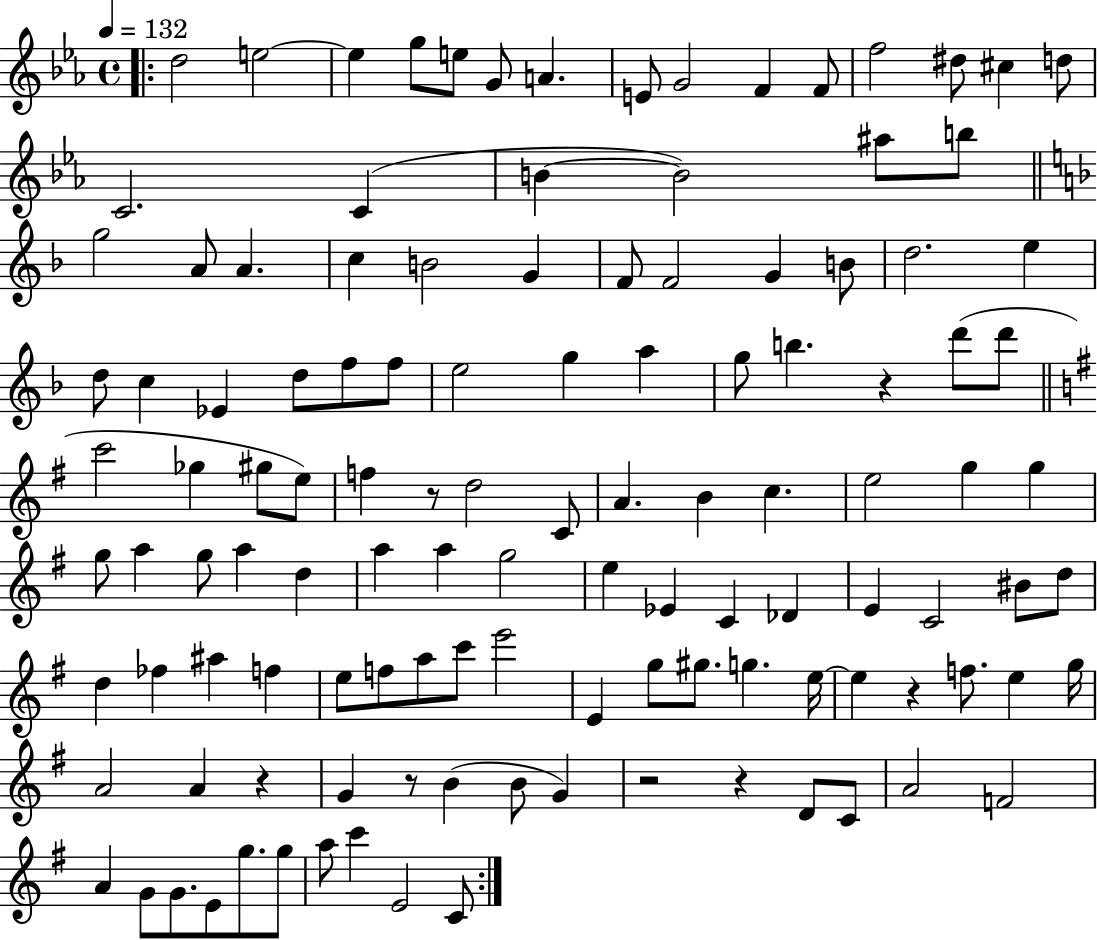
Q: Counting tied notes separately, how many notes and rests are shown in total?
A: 120